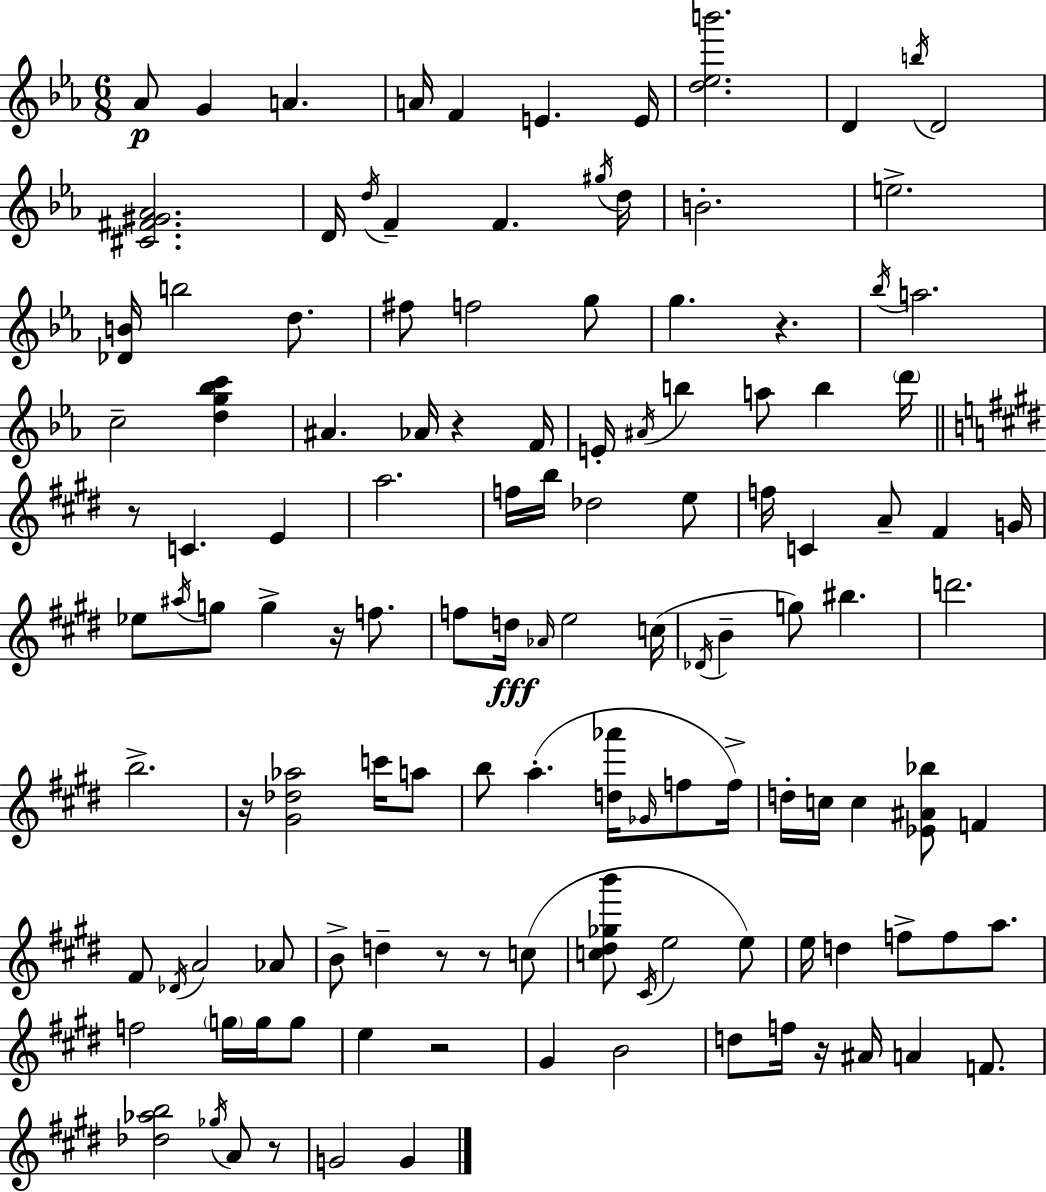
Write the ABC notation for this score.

X:1
T:
M:6/8
L:1/8
K:Eb
!p!A G2 =A3 | =A/2 F2 =E3 =E/2 | [de=b']6 | D2 {/=b/2} D4 |
[^C^F^GA]6 | D/2 {/d/2} !tenuto!F2 F3 {/^g/2} d/2 | .=B6 | !accent!=e6 |
[_D=B]/2 =b4 =d3/2 | ^f =f4 g | g3 z3 | {/b/2} =a6 |
!tenuto!c4 [dgbc']2 | ^A3 _A/2 z2 F/2 | .=E/2 {/^A/2} =b2 =a =b2 d'/2 ||
K:E
z =C3 E2 | a6 | =f/2 b/2 _d4 e | =f/2 =C2 !tenuto!A ^F2 =G/2 |
_e {/^a/2} =g !accent!=g2 z/2 =f3/2 | =f !fff!=d/2 {_A/2} e4 (=c/2 | {/_D/2} !tenuto!B2 =g) ^b3 | =d'6 |
!accent!b6 | z/2 [G_d_a]4 =c'/2 =a | b (.a3 [=d_a']/2 {_G/2} =f !accent!=f/2) | .=d/2 =c/2 =c2 [_E^A_b] =F2 |
F {/_D/2} A4 _A | !accent!B !tenuto!=d2 z z (=c | [=cd_gb'] {/^C/2} e4 e) | e/2 =d2 !accent!=f =f a3/2 |
=f4 =g/2 =g/2 =g | e2 z4 | G2 B4 | =d =f/2 z/2 ^A/2 =A2 =F3/2 |
[_d_ab]4 {/_g/2} =A z | =G4 =G2 |]